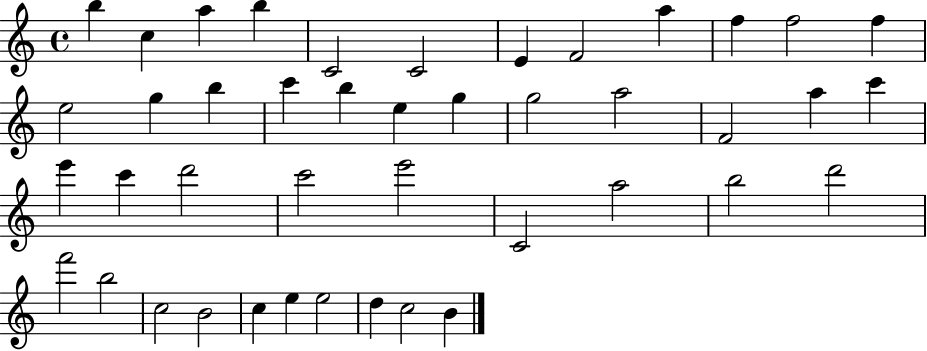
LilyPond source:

{
  \clef treble
  \time 4/4
  \defaultTimeSignature
  \key c \major
  b''4 c''4 a''4 b''4 | c'2 c'2 | e'4 f'2 a''4 | f''4 f''2 f''4 | \break e''2 g''4 b''4 | c'''4 b''4 e''4 g''4 | g''2 a''2 | f'2 a''4 c'''4 | \break e'''4 c'''4 d'''2 | c'''2 e'''2 | c'2 a''2 | b''2 d'''2 | \break f'''2 b''2 | c''2 b'2 | c''4 e''4 e''2 | d''4 c''2 b'4 | \break \bar "|."
}